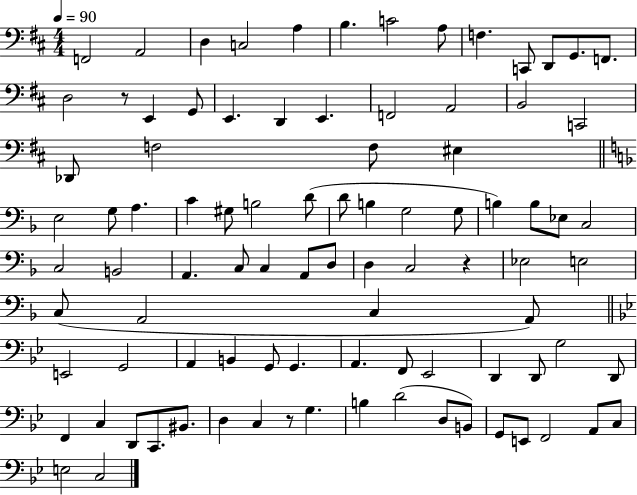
X:1
T:
M:4/4
L:1/8
Q:1/4=90
K:D clef=bass
=F,,4 A,,4 | D,2 =C,4 A,2 | B,3 =C4 A, | =F,3 =C,, D,, G,,3/2 =F,,3/2 |
D,4 z E,,2 G,, | E,,3 D,,2 E,,3 | =F,,4 A,,4 | B,,4 =C,,4 |
_D,, =F,4 =F, ^E,2 ||
K:F clef=bass
E,4 G, A,3 | C2 ^G, =B,4 (D | D =B,2 G,4 G, | =B,2) =B, _E, C,4 |
C,4 =B,,4 | A,,3 C, C,2 A,, D, | D,2 C,4 z2 | _E,4 =E,4 |
(C, A,,4 C,2 A,,) ||
K:Bb clef=bass
=E,,4 G,,4 | A,,2 =B,,2 G,, G,,3 | A,,3 F,, E,,4 | D,,2 D,, G,4 D,, |
F,,2 C,2 D,, C,,3/2 ^B,,3/2 | D,2 C,2 z G,3 | =B,2 (D4 D, =B,,) | G,, =E,, F,,4 A,, C, |
=E,4 C,4 |]